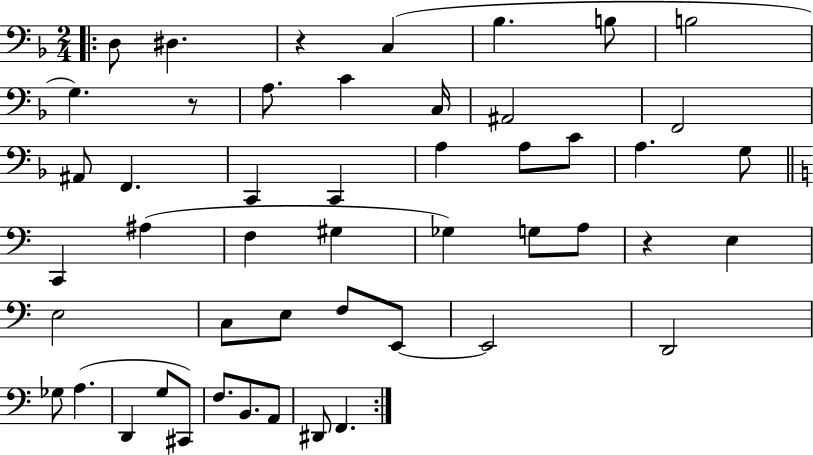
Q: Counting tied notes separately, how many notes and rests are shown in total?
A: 49